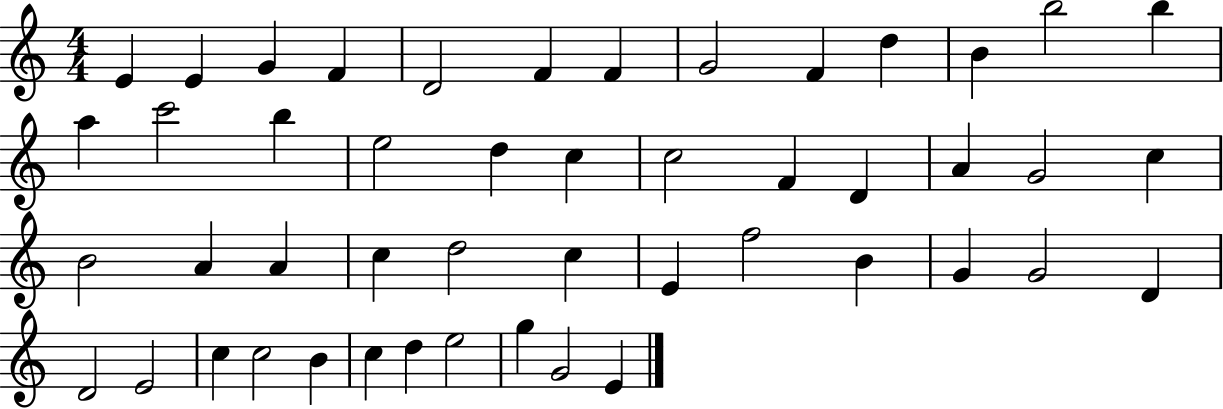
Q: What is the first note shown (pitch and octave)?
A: E4